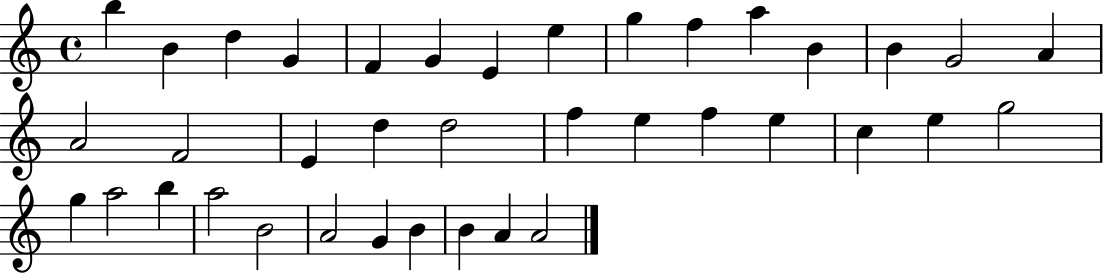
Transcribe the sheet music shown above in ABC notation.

X:1
T:
M:C
L:1/8
K:C
b2 B2 d2 G2 | F2 G2 E2 e2 | g2 f2 a2 B2 | B2 G4 A2 |
A4 F4 | E2 d2 d4 | f2 e2 f2 e2 | c2 e2 g4 |
g2 a4 b2 | a4 B4 | A4 G2 B2 | B2 A2 A4 |]